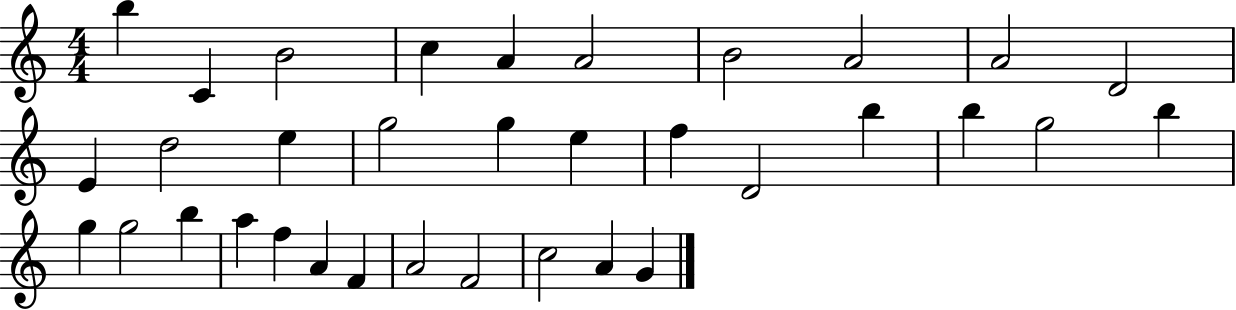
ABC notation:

X:1
T:
M:4/4
L:1/8
K:C
b2 C2 B4 | c2 A2 A4 | B4 A4 | A4 D4 |
E2 d4 e2 | g4 g2 e2 | f2 D4 b2 | b2 g4 b2 |
g2 g4 b2 | a2 f2 A2 F2 | A4 F4 | c4 A2 G2 |]